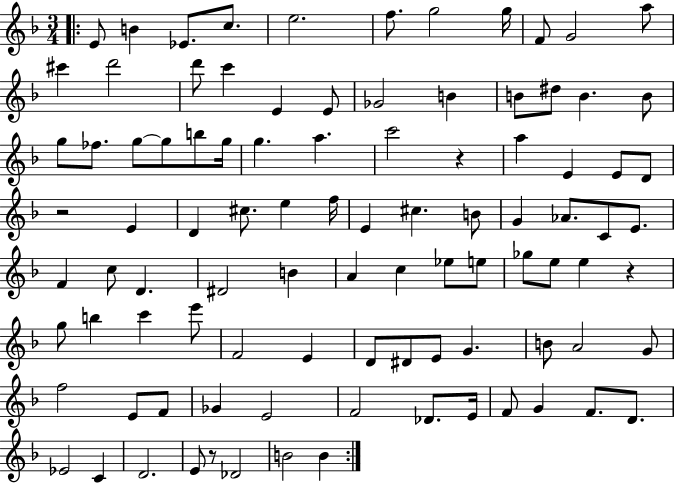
X:1
T:
M:3/4
L:1/8
K:F
|: E =B2 _E3/2 c3/2 | e6 | f3/2 g4 g/2 | F G4 a |
^c'2 d'4 | d' c'2 E2 E | _G4 =B2 | =B ^d =B3 =B |
g _f3/2 g- g =b g/2 | g3 a3 | c'4 z2 | a2 E2 E D |
z4 E2 | D2 ^c3/2 e2 f/2 | E2 ^c3 =B | G2 _A3/2 C E3/2 |
F2 c D3 | ^D4 =B2 | A2 c2 _e =e | _g e e2 z2 |
g =b2 c'2 e' | F4 E2 | D ^D E G3 | =B A4 G |
f4 E F | _G2 E4 | F4 _D3/2 E/2 | F G2 F3/2 D3/2 |
_E4 C2 | D6 | E z _D4 | =B4 =B2 :|